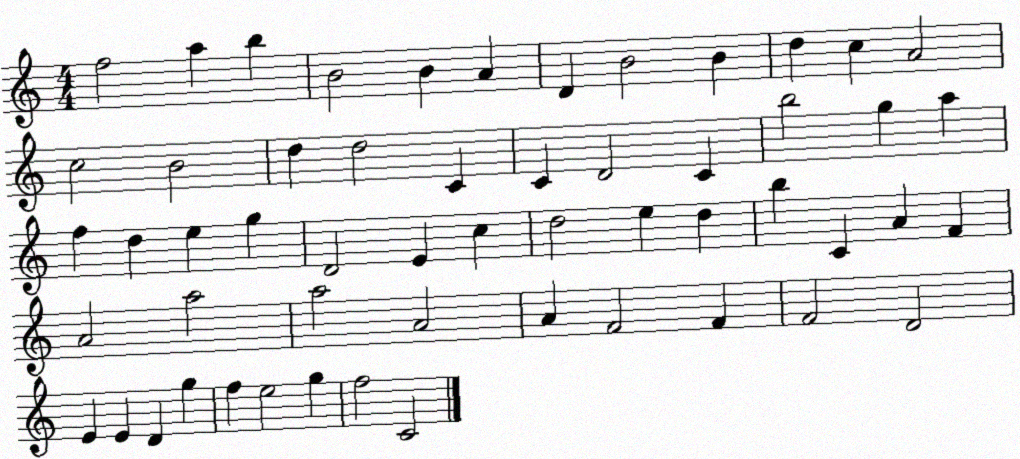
X:1
T:
M:4/4
L:1/8
K:C
f4 a2 b2 | B4 B2 A2 | D2 B4 B2 | d2 c2 A4 |
c4 B4 | d2 d4 C2 | C2 D4 C2 | b4 g2 a2 |
f2 d2 e2 g2 | D4 E2 c2 | d4 e2 d2 | b2 C2 A2 F2 |
A4 a4 | a4 A4 | A2 F4 F2 | F4 D4 |
E2 E2 D2 g2 | f2 e4 g2 | f4 C4 |]